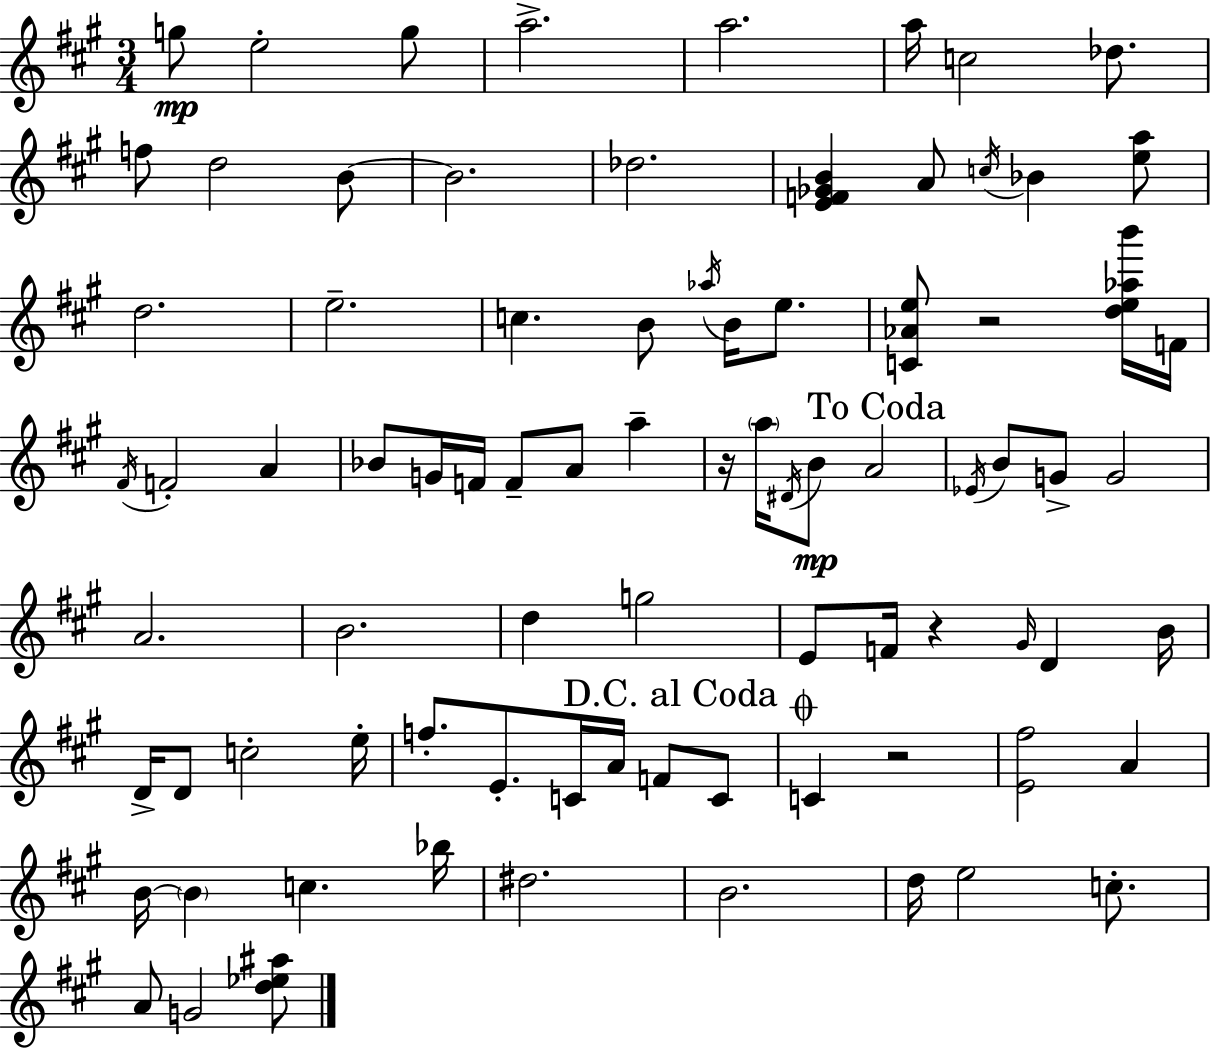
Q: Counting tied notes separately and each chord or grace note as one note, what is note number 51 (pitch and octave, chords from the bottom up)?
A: F4